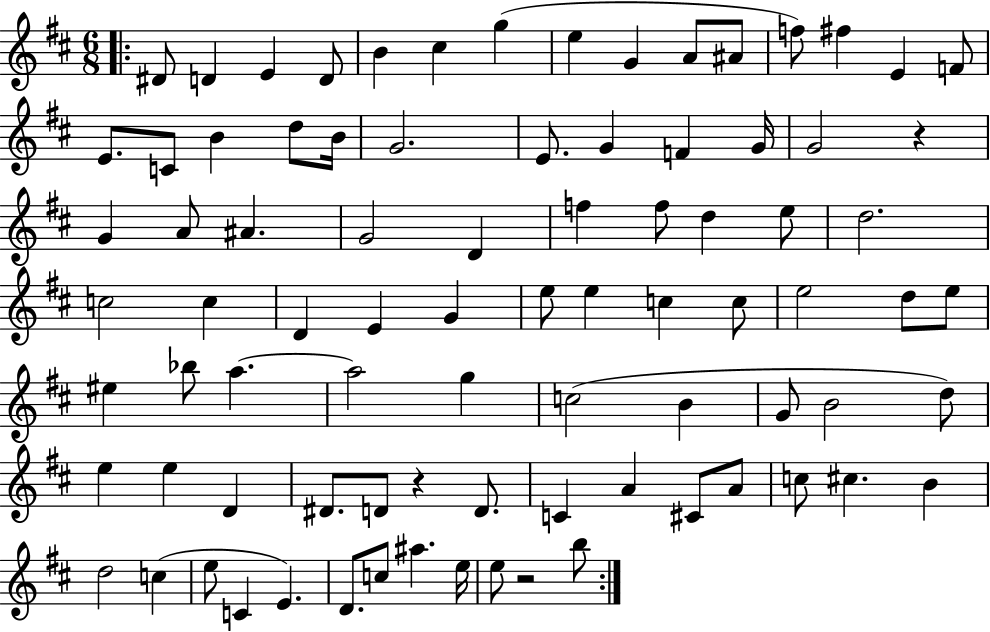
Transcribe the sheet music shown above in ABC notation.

X:1
T:
M:6/8
L:1/8
K:D
|: ^D =D2 E2 =D | B2 c2 (g2 | e2 G2 A ^A | =f) ^f2 E2 =F |
E3/2 =C B2 d B/2 | G6 | E3/2 G2 =F2 G/2 | G4 z2 |
G2 A ^A3 | G4 D2 | =f2 =f d2 e | d6 |
=c4 =c2 | D2 E2 G2 | e e2 =c2 =c | e4 d e |
^e2 _b a3- | a4 g2 | (=c4 B2 | G B4 d) |
e2 e2 D2 | ^D3/2 =D z2 =D3/2 | =C2 A2 ^C A | =c ^c3 B2 |
d4 (=c2 | e =C2 E3) | D3/2 =c ^a3 e/2 | e z4 b :|